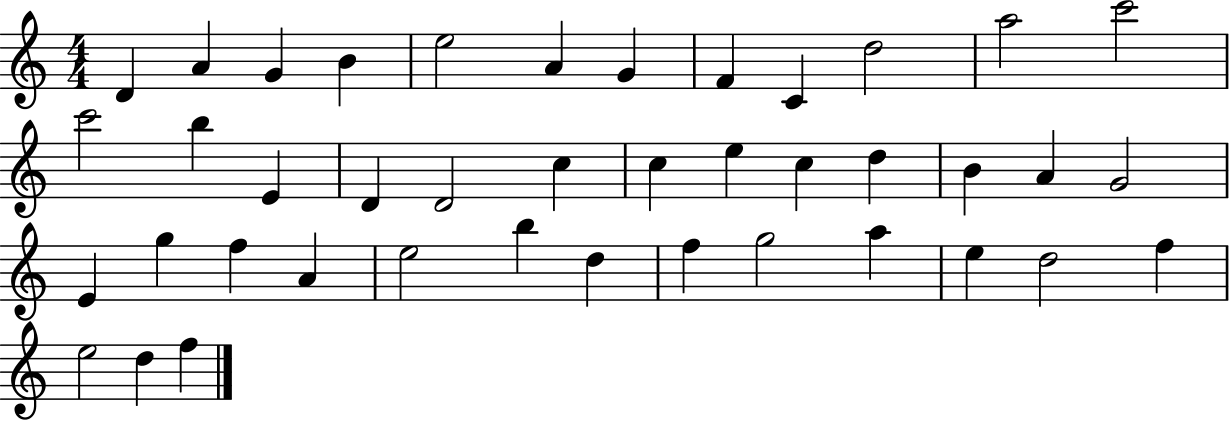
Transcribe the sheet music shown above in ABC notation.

X:1
T:
M:4/4
L:1/8
K:C
D2 A2 G2 B2 | e4 A2 G2 | F2 C2 d4 | a4 c'4 |
c'4 b2 E2 | D2 D4 c2 | c2 e2 c2 d2 | B2 A2 G4 |
E2 g2 f2 A2 | e4 b2 d2 | f2 g4 a2 | e2 d4 f2 |
e4 d2 f2 |]